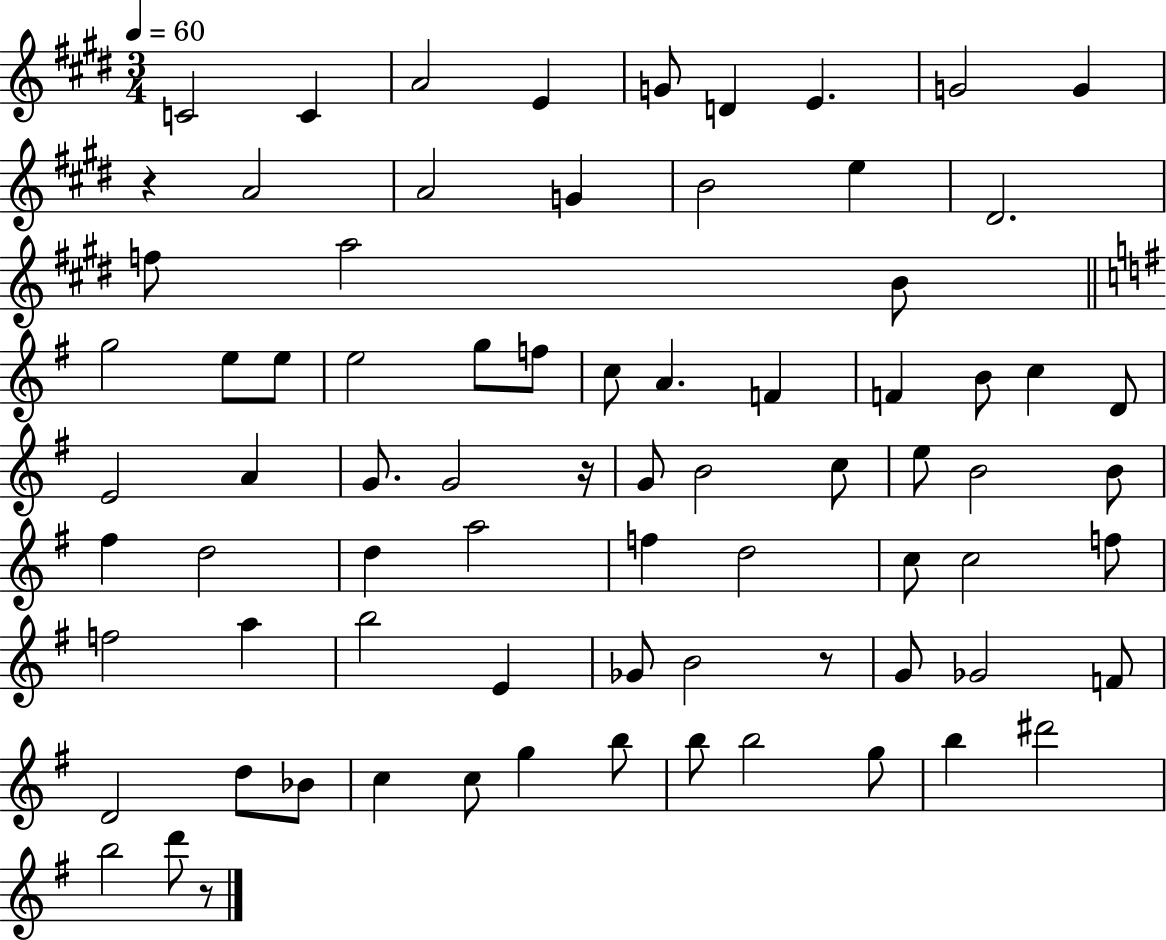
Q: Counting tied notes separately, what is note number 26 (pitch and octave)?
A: A4